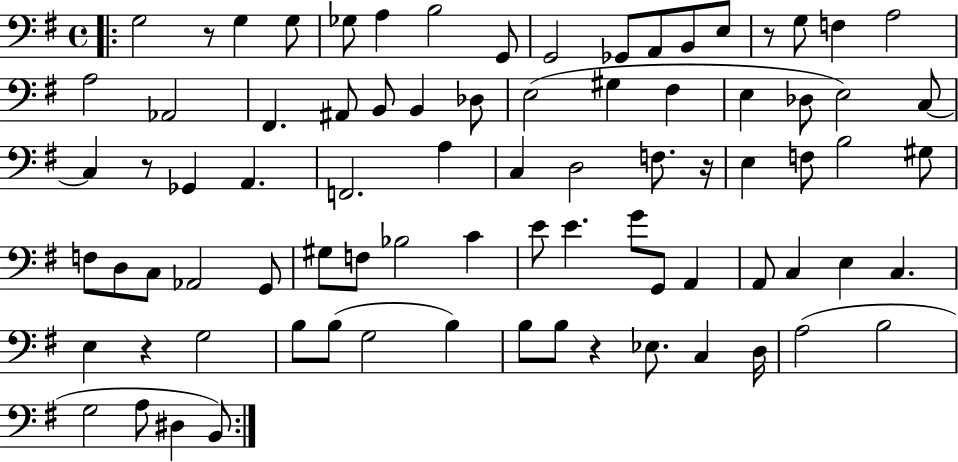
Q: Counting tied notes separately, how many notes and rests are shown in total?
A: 82